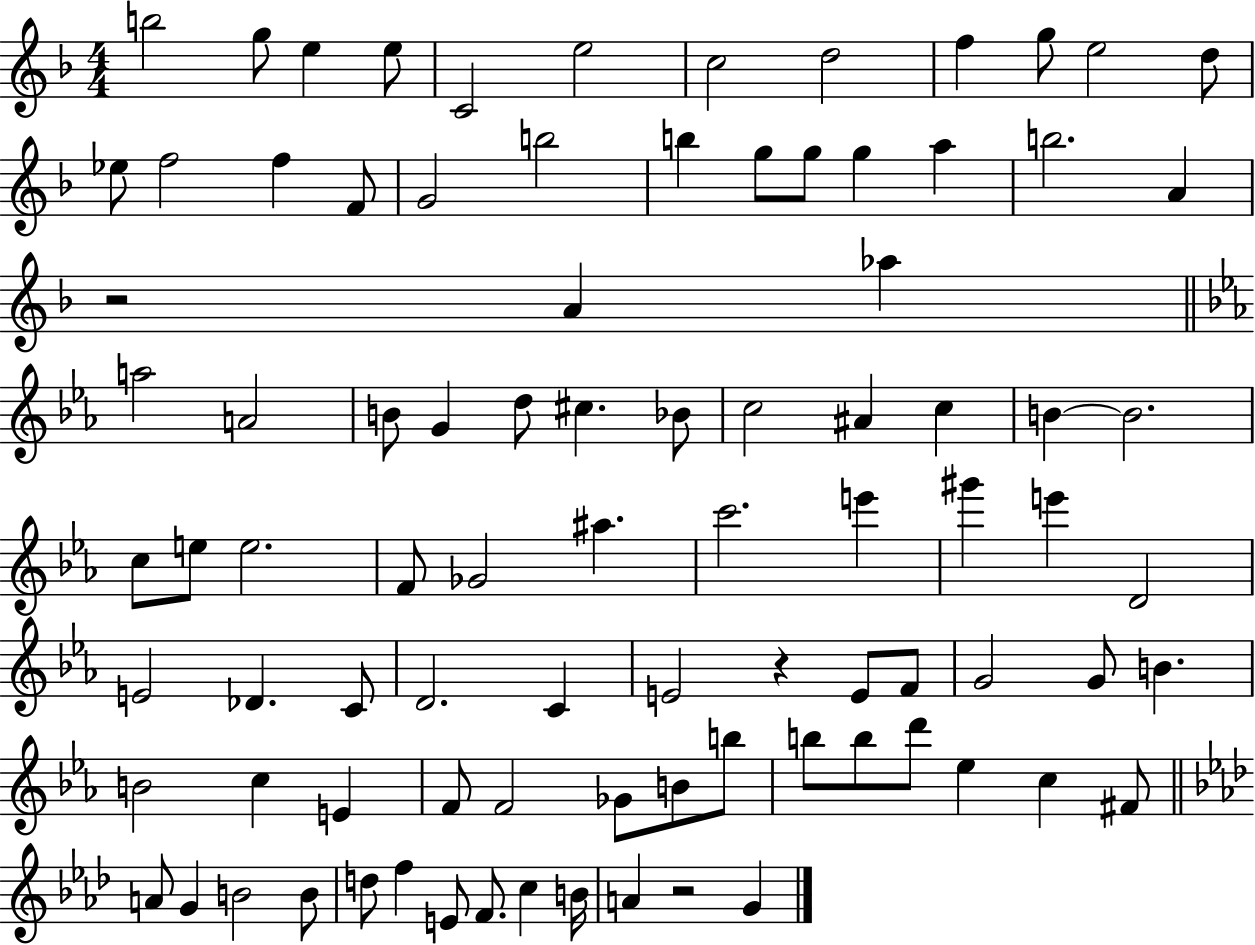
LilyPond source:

{
  \clef treble
  \numericTimeSignature
  \time 4/4
  \key f \major
  b''2 g''8 e''4 e''8 | c'2 e''2 | c''2 d''2 | f''4 g''8 e''2 d''8 | \break ees''8 f''2 f''4 f'8 | g'2 b''2 | b''4 g''8 g''8 g''4 a''4 | b''2. a'4 | \break r2 a'4 aes''4 | \bar "||" \break \key ees \major a''2 a'2 | b'8 g'4 d''8 cis''4. bes'8 | c''2 ais'4 c''4 | b'4~ b'2. | \break c''8 e''8 e''2. | f'8 ges'2 ais''4. | c'''2. e'''4 | gis'''4 e'''4 d'2 | \break e'2 des'4. c'8 | d'2. c'4 | e'2 r4 e'8 f'8 | g'2 g'8 b'4. | \break b'2 c''4 e'4 | f'8 f'2 ges'8 b'8 b''8 | b''8 b''8 d'''8 ees''4 c''4 fis'8 | \bar "||" \break \key f \minor a'8 g'4 b'2 b'8 | d''8 f''4 e'8 f'8. c''4 b'16 | a'4 r2 g'4 | \bar "|."
}